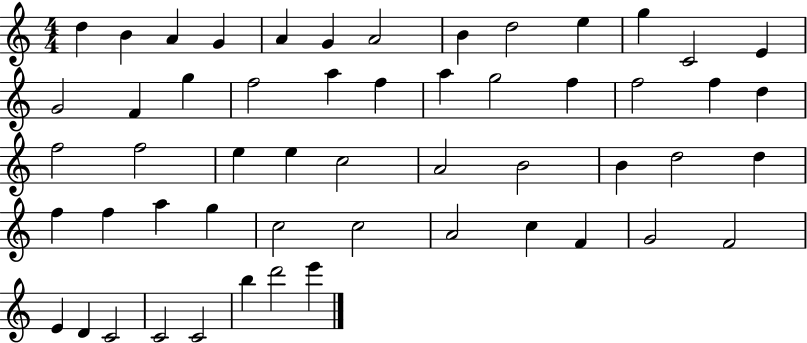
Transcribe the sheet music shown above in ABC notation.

X:1
T:
M:4/4
L:1/8
K:C
d2 B2 A2 G2 | A2 G2 A4 | B2 d4 e2 | g2 C4 E2 |
G4 F2 g2 | f4 a2 f2 | a2 g4 f2 | f4 f2 d2 |
f4 f4 | e2 e2 c4 | A4 B4 | B2 d4 d2 |
f2 f2 a2 g2 | c4 c4 | A4 c2 F2 | G4 F4 |
E2 D2 C4 | C4 C4 | b2 d'4 e'2 |]